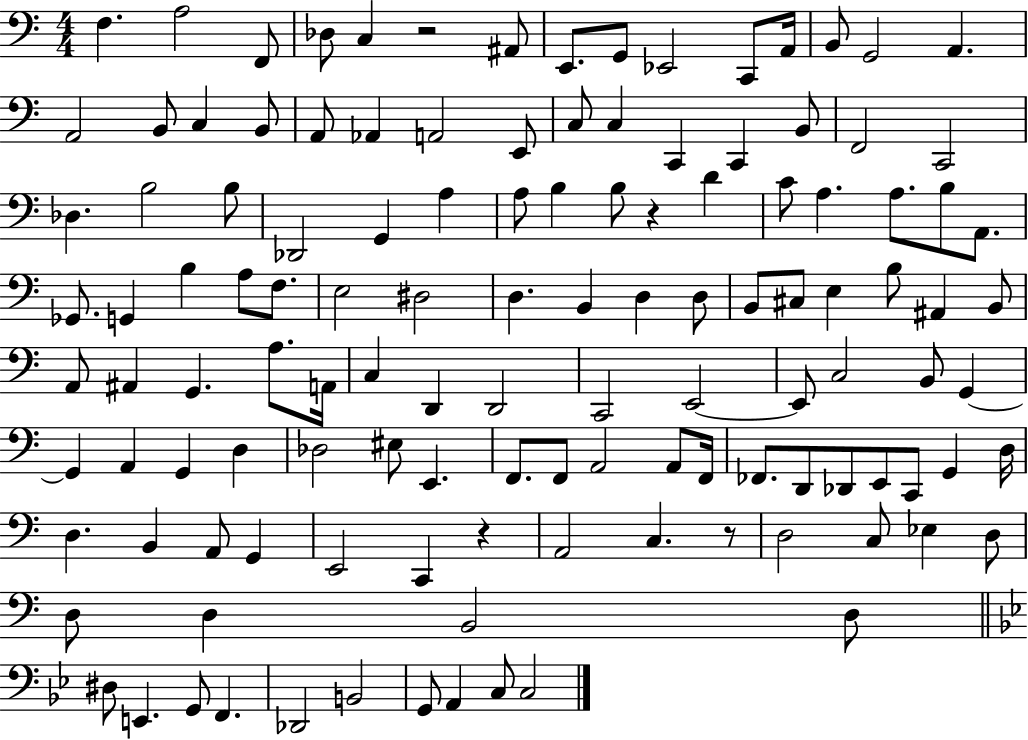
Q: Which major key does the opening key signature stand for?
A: C major